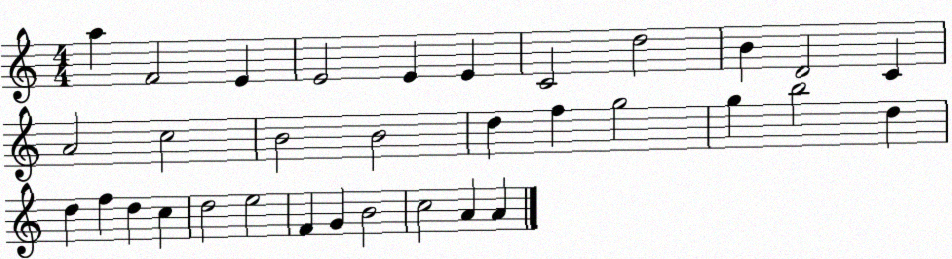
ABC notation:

X:1
T:
M:4/4
L:1/8
K:C
a2 F4 E2 | E4 E2 E2 | C4 d4 | B2 D4 C2 |
A4 c4 | B4 B4 | d2 f2 g4 | g2 b4 d2 |
d2 f2 d2 c2 | d4 e4 | F2 G2 B4 | c4 A2 A2 |]